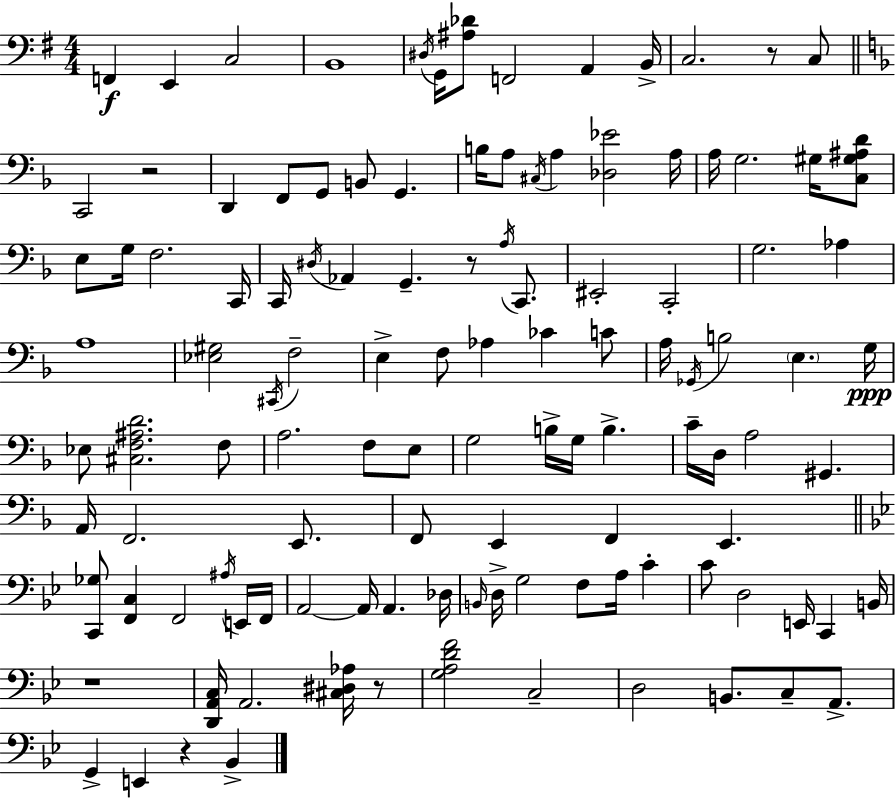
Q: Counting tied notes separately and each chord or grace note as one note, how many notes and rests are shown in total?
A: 116